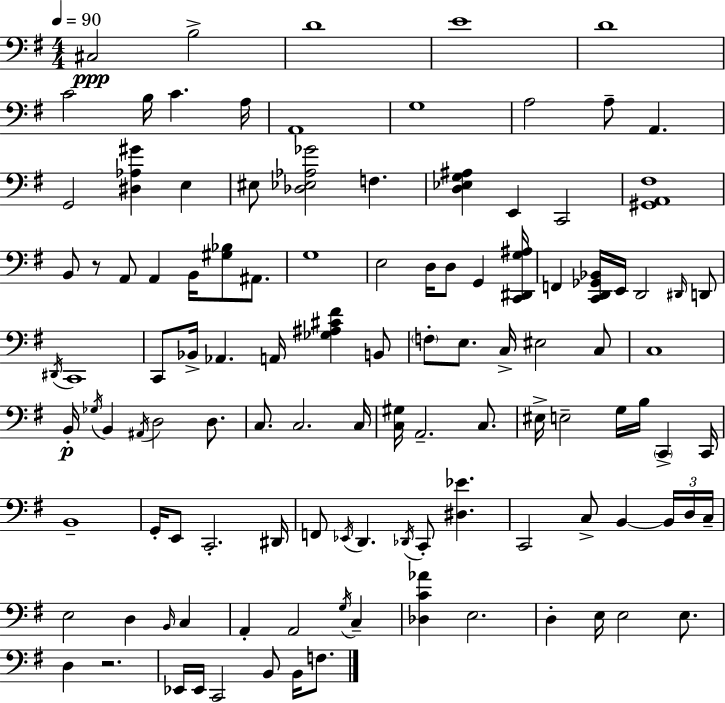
C#3/h B3/h D4/w E4/w D4/w C4/h B3/s C4/q. A3/s A2/w G3/w A3/h A3/e A2/q. G2/h [D#3,Ab3,G#4]/q E3/q E#3/e [Db3,Eb3,Ab3,Gb4]/h F3/q. [D3,Eb3,G3,A#3]/q E2/q C2/h [G#2,A2,F#3]/w B2/e R/e A2/e A2/q B2/s [G#3,Bb3]/e A#2/e. G3/w E3/h D3/s D3/e G2/q [C2,D#2,G3,A#3]/s F2/q [C2,D2,Gb2,Bb2]/s E2/s D2/h {D#2/s} D2/e {D#2/s} C2/w C2/e Bb2/s Ab2/q. A2/s [Gb3,A#3,C#4,F#4]/q B2/e F3/e E3/e. C3/s E#3/h C3/e C3/w B2/s {Gb3/s} B2/q {A#2/s} D3/h D3/e. C3/e. C3/h. C3/s [C3,G#3]/s A2/h. C3/e. E#3/s E3/h G3/s B3/s C2/q C2/s B2/w G2/s E2/e C2/h. D#2/s F2/e {Eb2/s} D2/q. {Db2/s} C2/e [D#3,Eb4]/q. C2/h C3/e B2/q 3(B2/s D3/s C3/s) E3/h D3/q {B2/s} C3/q A2/q A2/h {G3/s} C3/q [Db3,C4,Ab4]/q E3/h. D3/q E3/s E3/h E3/e. D3/q R/h. Eb2/s Eb2/s C2/h B2/e B2/s F3/e.